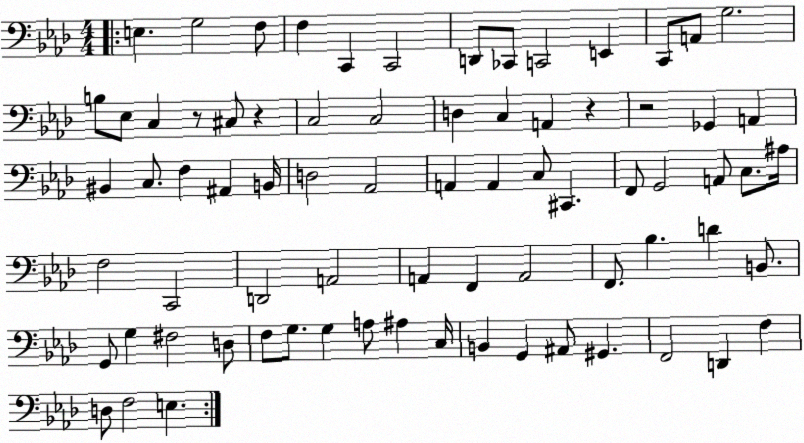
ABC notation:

X:1
T:
M:4/4
L:1/8
K:Ab clef=bass
|: =E,3 G,4 F, | F,2 C,,2 C,,4 | =D,, _C,, =C,,4 =E,,2 | C,, =A,, G,6 |
=B, E, C,2 z ^C, z2 | C,4 C,4 | =D,2 C,2 =A,,2 z2 | z4 _G,,2 =A,,2 |
^B,,2 C,3/2 F,2 ^A,,2 =B,,/2 | =D,4 A,,4 | =A,,2 =A,,2 C, ^C,,3 | F,, G,,4 =A,, C,3/2 ^A,/2 |
F,4 C,,4 | =D,,4 =A,,4 | =A,,2 F,,2 =A,,4 | F,,3/2 B,3 =D2 =B,,3/2 |
G,, G,2 ^F,4 =D, | F, G,3/2 G,2 =A, ^A,2 C,/2 | =B,,2 G,,2 ^A,, ^G,,3 | F,,4 =D,,2 F,2 |
=D, F,4 =E,3 :|